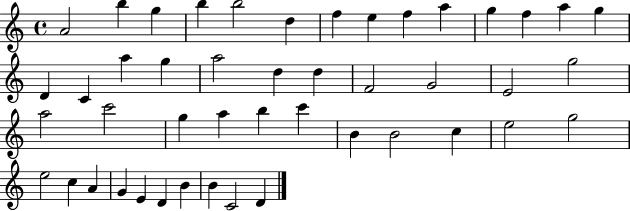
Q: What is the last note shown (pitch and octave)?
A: D4